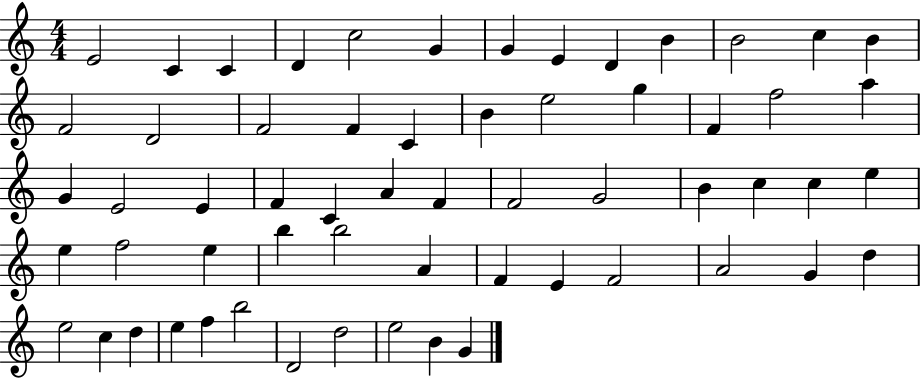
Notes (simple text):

E4/h C4/q C4/q D4/q C5/h G4/q G4/q E4/q D4/q B4/q B4/h C5/q B4/q F4/h D4/h F4/h F4/q C4/q B4/q E5/h G5/q F4/q F5/h A5/q G4/q E4/h E4/q F4/q C4/q A4/q F4/q F4/h G4/h B4/q C5/q C5/q E5/q E5/q F5/h E5/q B5/q B5/h A4/q F4/q E4/q F4/h A4/h G4/q D5/q E5/h C5/q D5/q E5/q F5/q B5/h D4/h D5/h E5/h B4/q G4/q